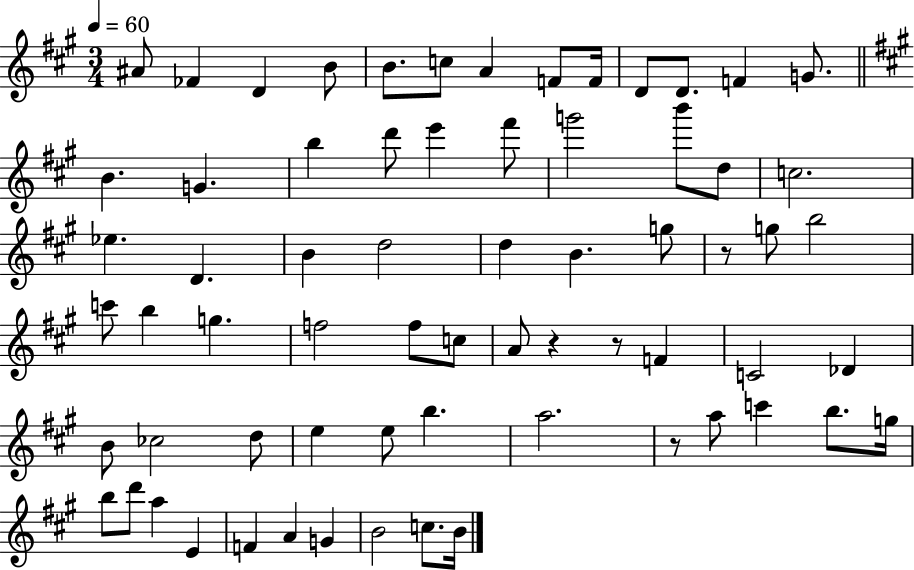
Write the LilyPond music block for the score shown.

{
  \clef treble
  \numericTimeSignature
  \time 3/4
  \key a \major
  \tempo 4 = 60
  ais'8 fes'4 d'4 b'8 | b'8. c''8 a'4 f'8 f'16 | d'8 d'8. f'4 g'8. | \bar "||" \break \key a \major b'4. g'4. | b''4 d'''8 e'''4 fis'''8 | g'''2 b'''8 d''8 | c''2. | \break ees''4. d'4. | b'4 d''2 | d''4 b'4. g''8 | r8 g''8 b''2 | \break c'''8 b''4 g''4. | f''2 f''8 c''8 | a'8 r4 r8 f'4 | c'2 des'4 | \break b'8 ces''2 d''8 | e''4 e''8 b''4. | a''2. | r8 a''8 c'''4 b''8. g''16 | \break b''8 d'''8 a''4 e'4 | f'4 a'4 g'4 | b'2 c''8. b'16 | \bar "|."
}